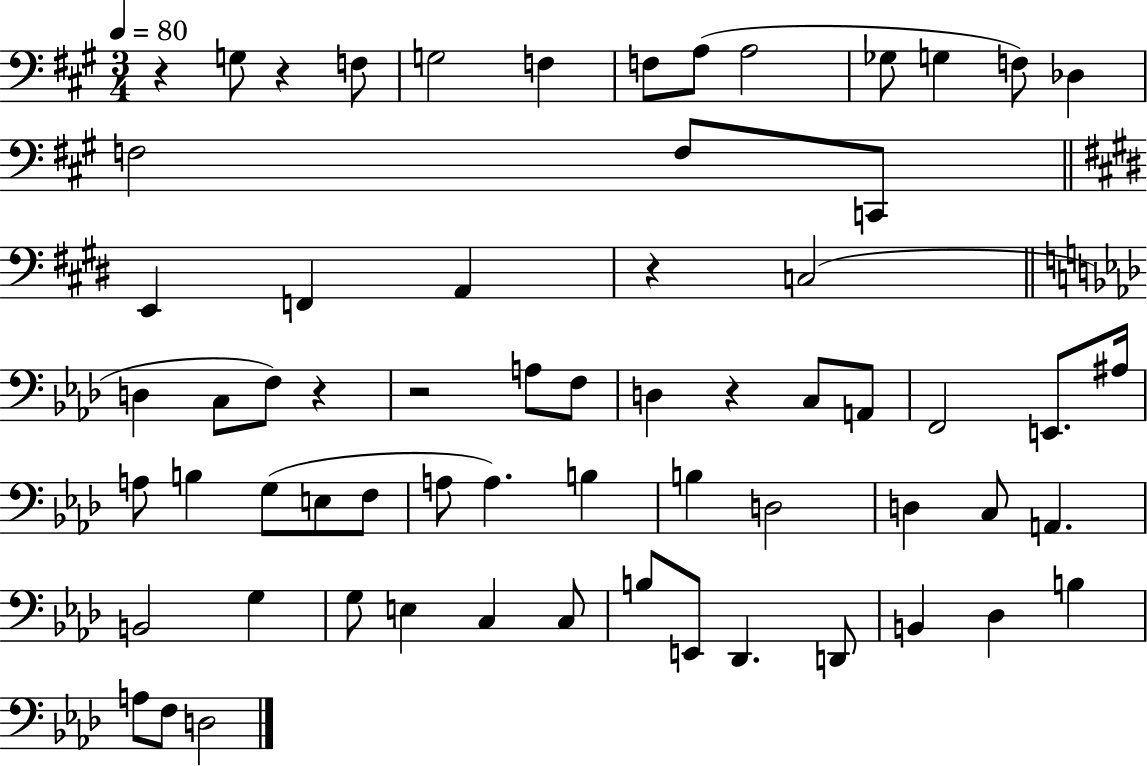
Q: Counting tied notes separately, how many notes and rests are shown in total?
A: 64